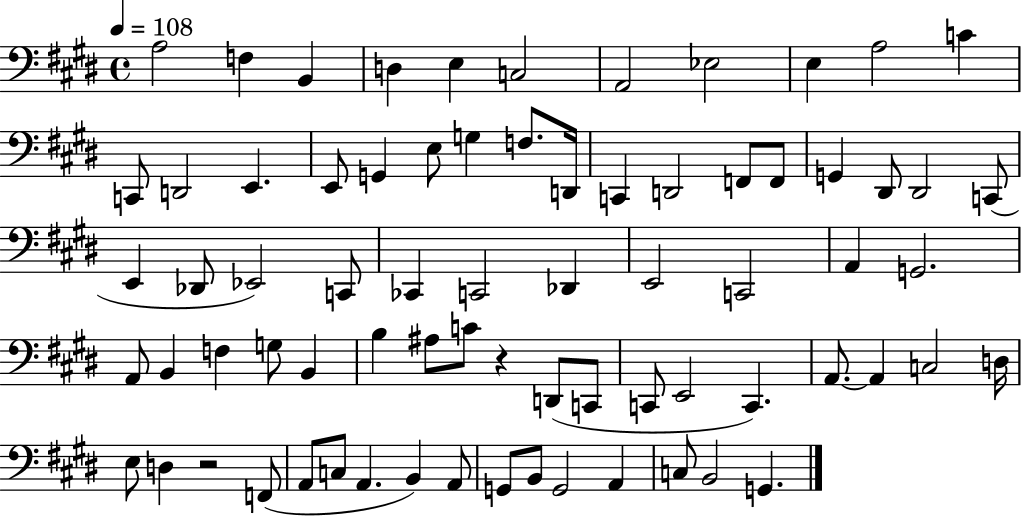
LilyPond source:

{
  \clef bass
  \time 4/4
  \defaultTimeSignature
  \key e \major
  \tempo 4 = 108
  a2 f4 b,4 | d4 e4 c2 | a,2 ees2 | e4 a2 c'4 | \break c,8 d,2 e,4. | e,8 g,4 e8 g4 f8. d,16 | c,4 d,2 f,8 f,8 | g,4 dis,8 dis,2 c,8( | \break e,4 des,8 ees,2) c,8 | ces,4 c,2 des,4 | e,2 c,2 | a,4 g,2. | \break a,8 b,4 f4 g8 b,4 | b4 ais8 c'8 r4 d,8( c,8 | c,8 e,2 c,4.) | a,8.~ a,4 c2 d16 | \break e8 d4 r2 f,8( | a,8 c8 a,4. b,4) a,8 | g,8 b,8 g,2 a,4 | c8 b,2 g,4. | \break \bar "|."
}